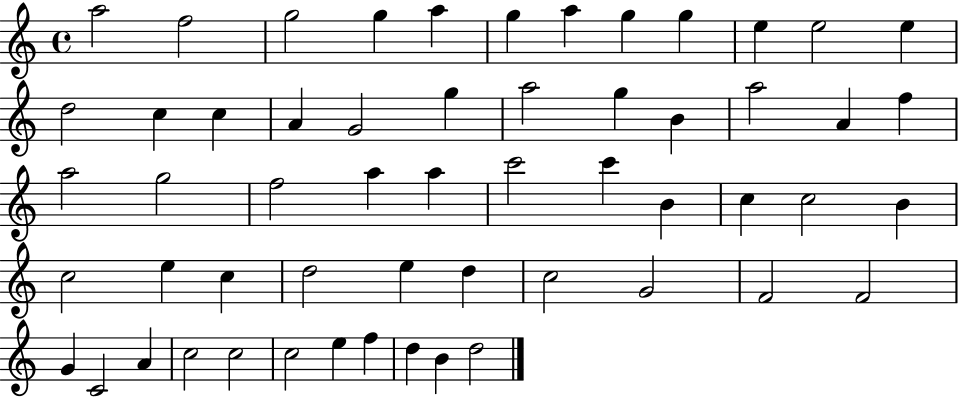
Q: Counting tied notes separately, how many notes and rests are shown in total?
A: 56